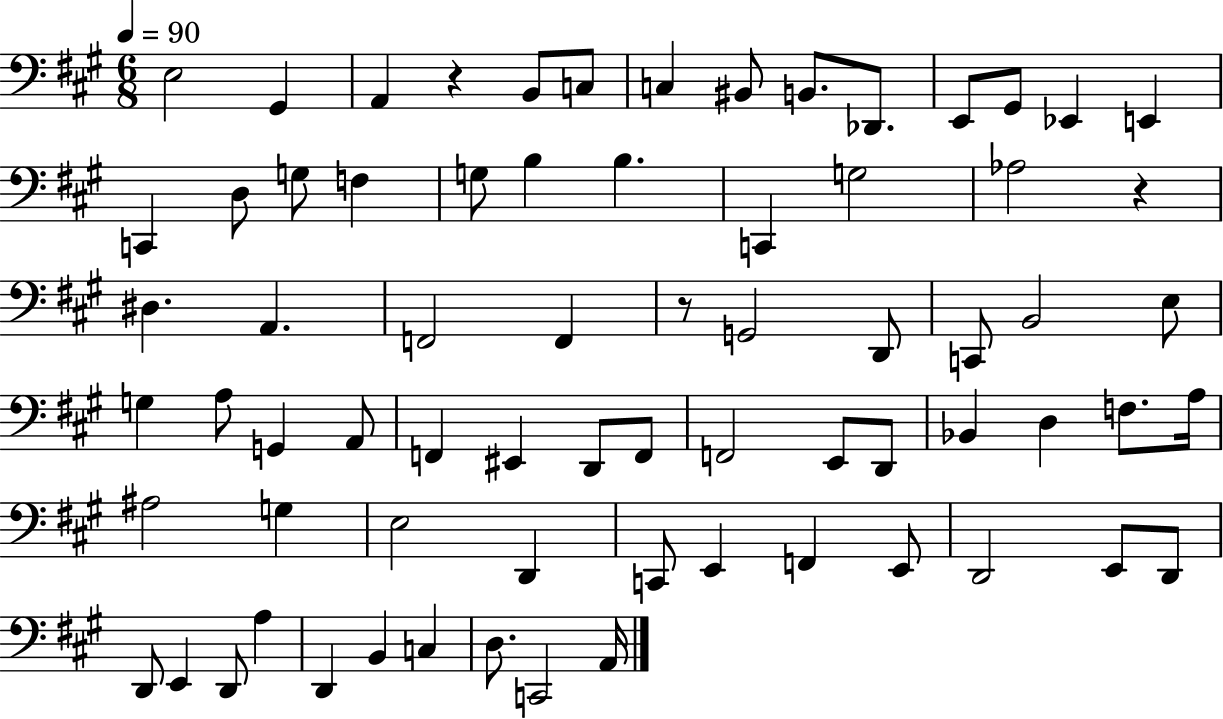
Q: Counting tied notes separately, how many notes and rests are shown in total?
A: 71